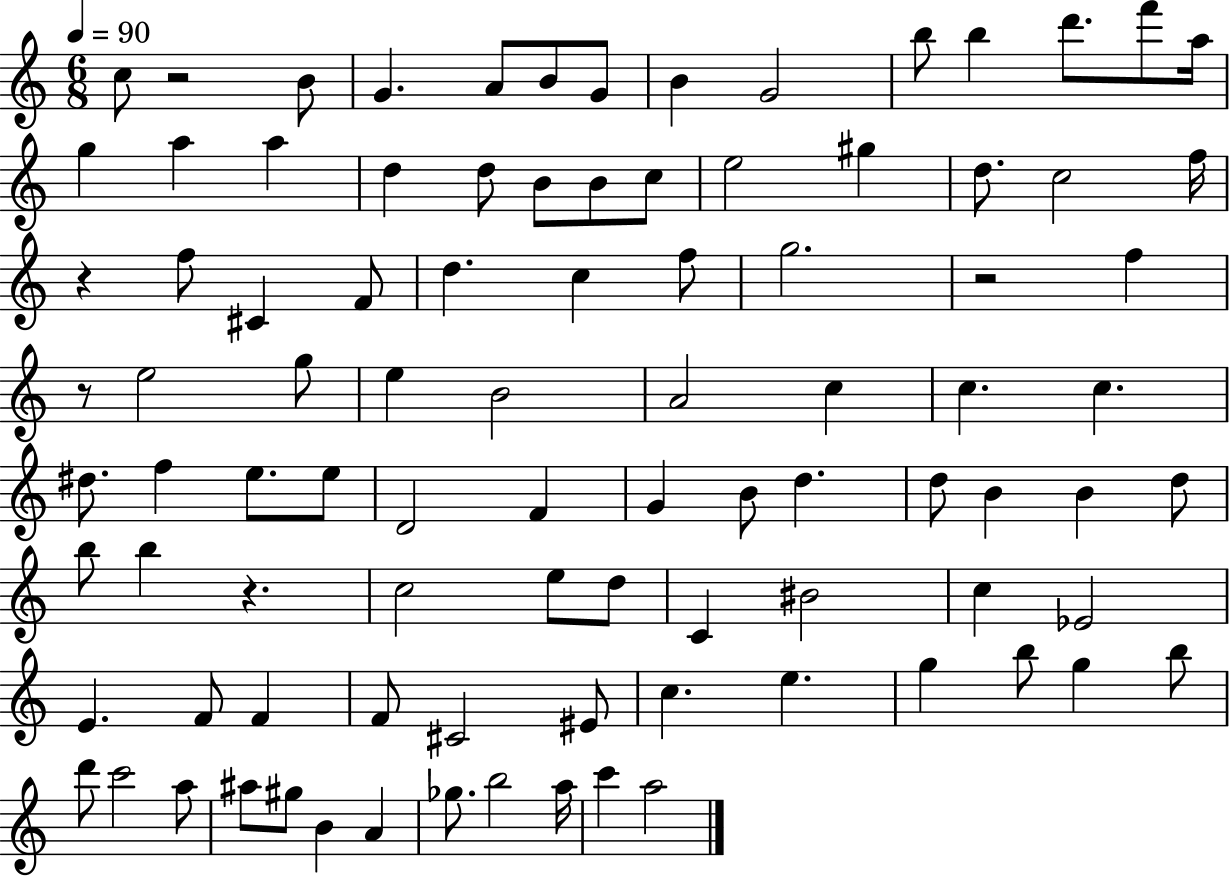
C5/e R/h B4/e G4/q. A4/e B4/e G4/e B4/q G4/h B5/e B5/q D6/e. F6/e A5/s G5/q A5/q A5/q D5/q D5/e B4/e B4/e C5/e E5/h G#5/q D5/e. C5/h F5/s R/q F5/e C#4/q F4/e D5/q. C5/q F5/e G5/h. R/h F5/q R/e E5/h G5/e E5/q B4/h A4/h C5/q C5/q. C5/q. D#5/e. F5/q E5/e. E5/e D4/h F4/q G4/q B4/e D5/q. D5/e B4/q B4/q D5/e B5/e B5/q R/q. C5/h E5/e D5/e C4/q B#4/h C5/q Eb4/h E4/q. F4/e F4/q F4/e C#4/h E#4/e C5/q. E5/q. G5/q B5/e G5/q B5/e D6/e C6/h A5/e A#5/e G#5/e B4/q A4/q Gb5/e. B5/h A5/s C6/q A5/h